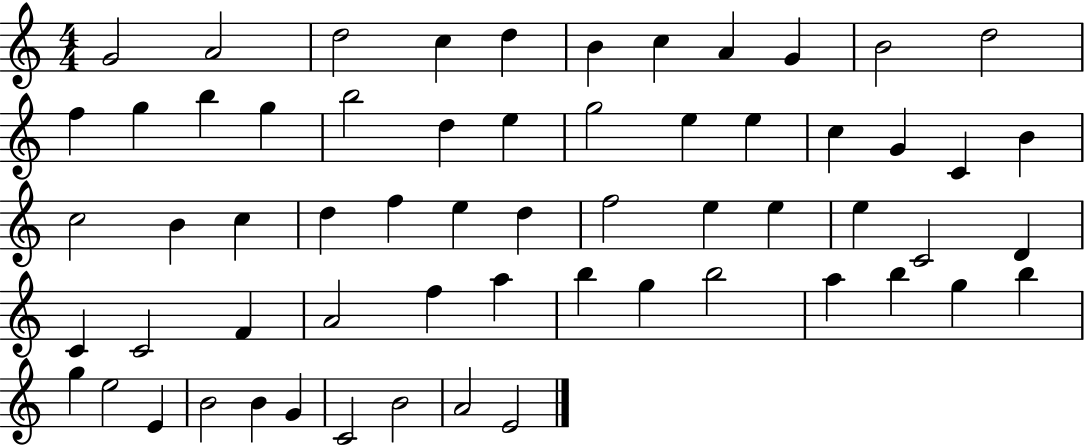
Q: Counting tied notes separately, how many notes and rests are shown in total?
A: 61